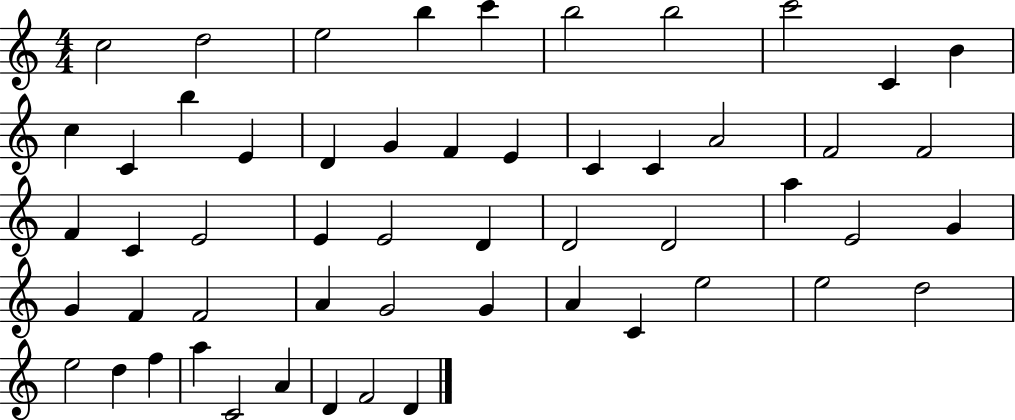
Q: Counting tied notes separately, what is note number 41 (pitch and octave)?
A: A4